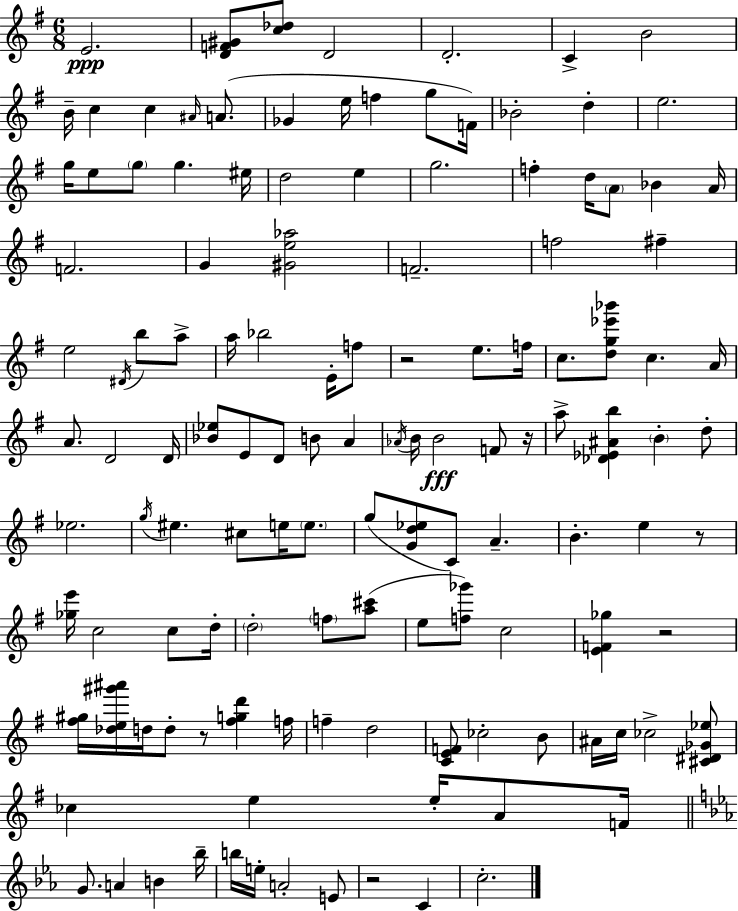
E4/h. [D4,F4,G#4]/e [C5,Db5]/e D4/h D4/h. C4/q B4/h B4/s C5/q C5/q {A#4/s} A4/e. Gb4/q E5/s F5/q G5/e F4/s Bb4/h D5/q E5/h. G5/s E5/e G5/e G5/q. E#5/s D5/h E5/q G5/h. F5/q D5/s A4/e Bb4/q A4/s F4/h. G4/q [G#4,E5,Ab5]/h F4/h. F5/h F#5/q E5/h {D#4/s} B5/e A5/e A5/s Bb5/h E4/s F5/e R/h E5/e. F5/s C5/e. [D5,G5,Eb6,Bb6]/e C5/q. A4/s A4/e. D4/h D4/s [Bb4,Eb5]/e E4/e D4/e B4/e A4/q {Ab4/s} B4/s B4/h F4/e R/s A5/e [Db4,Eb4,A#4,B5]/q B4/q D5/e Eb5/h. {G5/s} E#5/q. C#5/e E5/s E5/e. G5/e [G4,D5,Eb5]/e C4/e A4/q. B4/q. E5/q R/e [Gb5,E6]/s C5/h C5/e D5/s D5/h F5/e [A5,C#6]/e E5/e [F5,Gb6]/e C5/h [E4,F4,Gb5]/q R/h [F#5,G#5]/s [Db5,E5,G#6,A#6]/s D5/s D5/e R/e [F#5,G5,D6]/q F5/s F5/q D5/h [C4,E4,F4]/e Cb5/h B4/e A#4/s C5/s Cb5/h [C#4,D#4,Gb4,Eb5]/e Cb5/q E5/q E5/s A4/e F4/s G4/e. A4/q B4/q Bb5/s B5/s E5/s A4/h E4/e R/h C4/q C5/h.